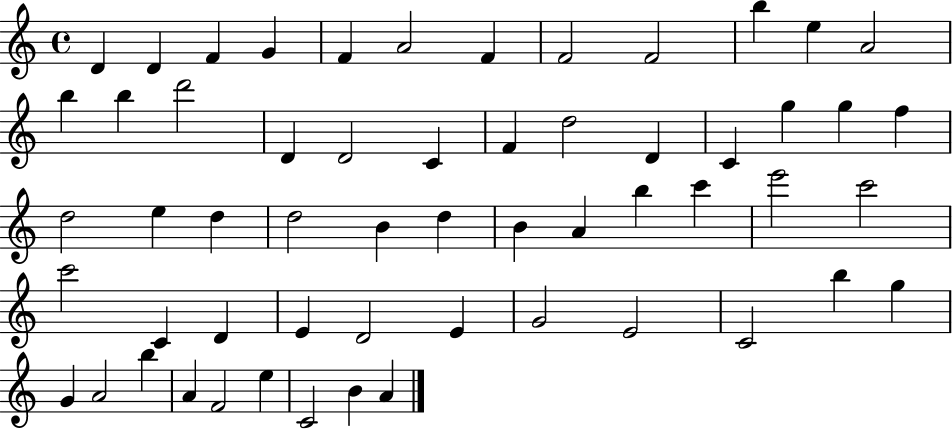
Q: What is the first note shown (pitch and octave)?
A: D4